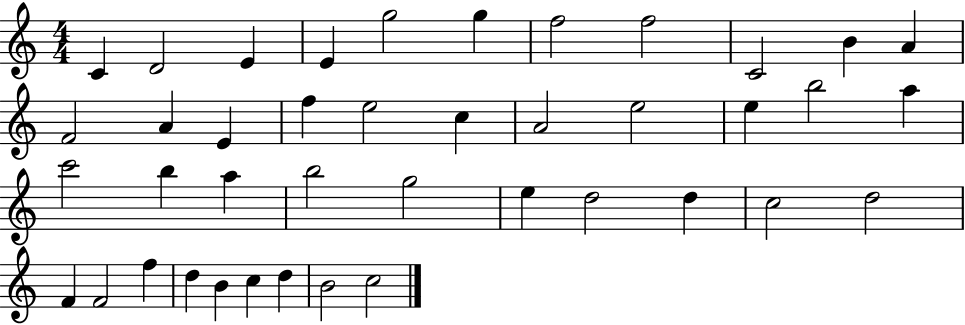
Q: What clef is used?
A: treble